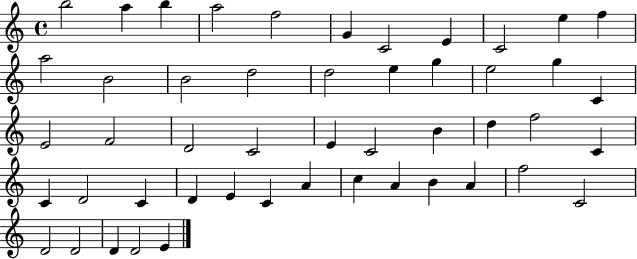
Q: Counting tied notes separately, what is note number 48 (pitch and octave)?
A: D4